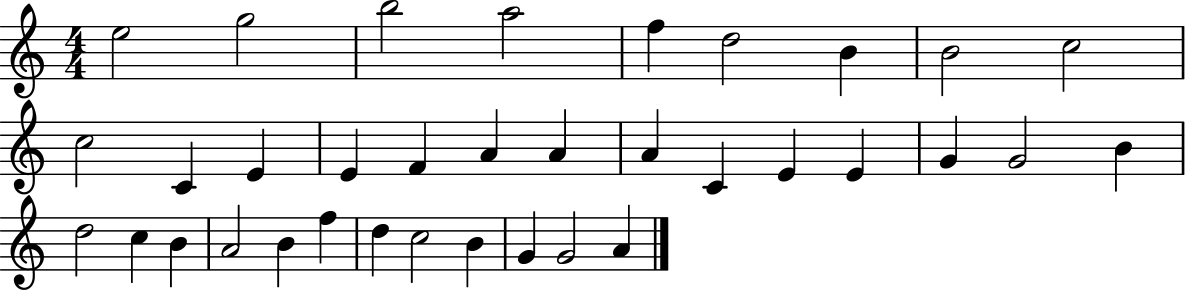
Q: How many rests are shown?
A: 0